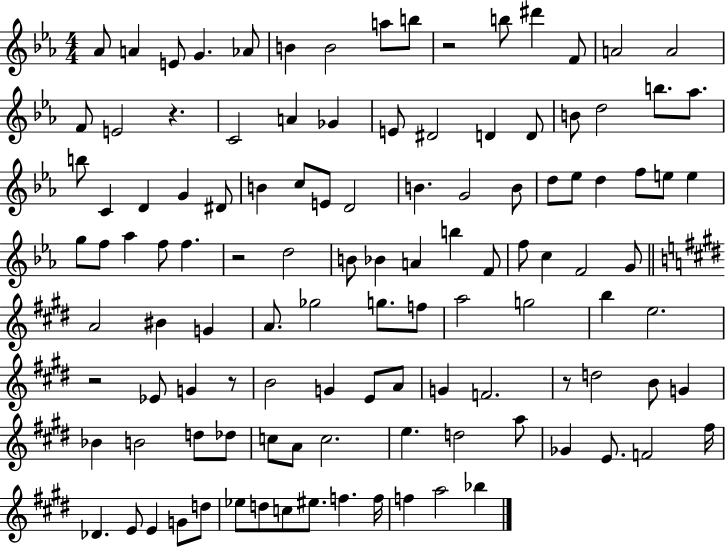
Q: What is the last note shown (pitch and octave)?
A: Bb5